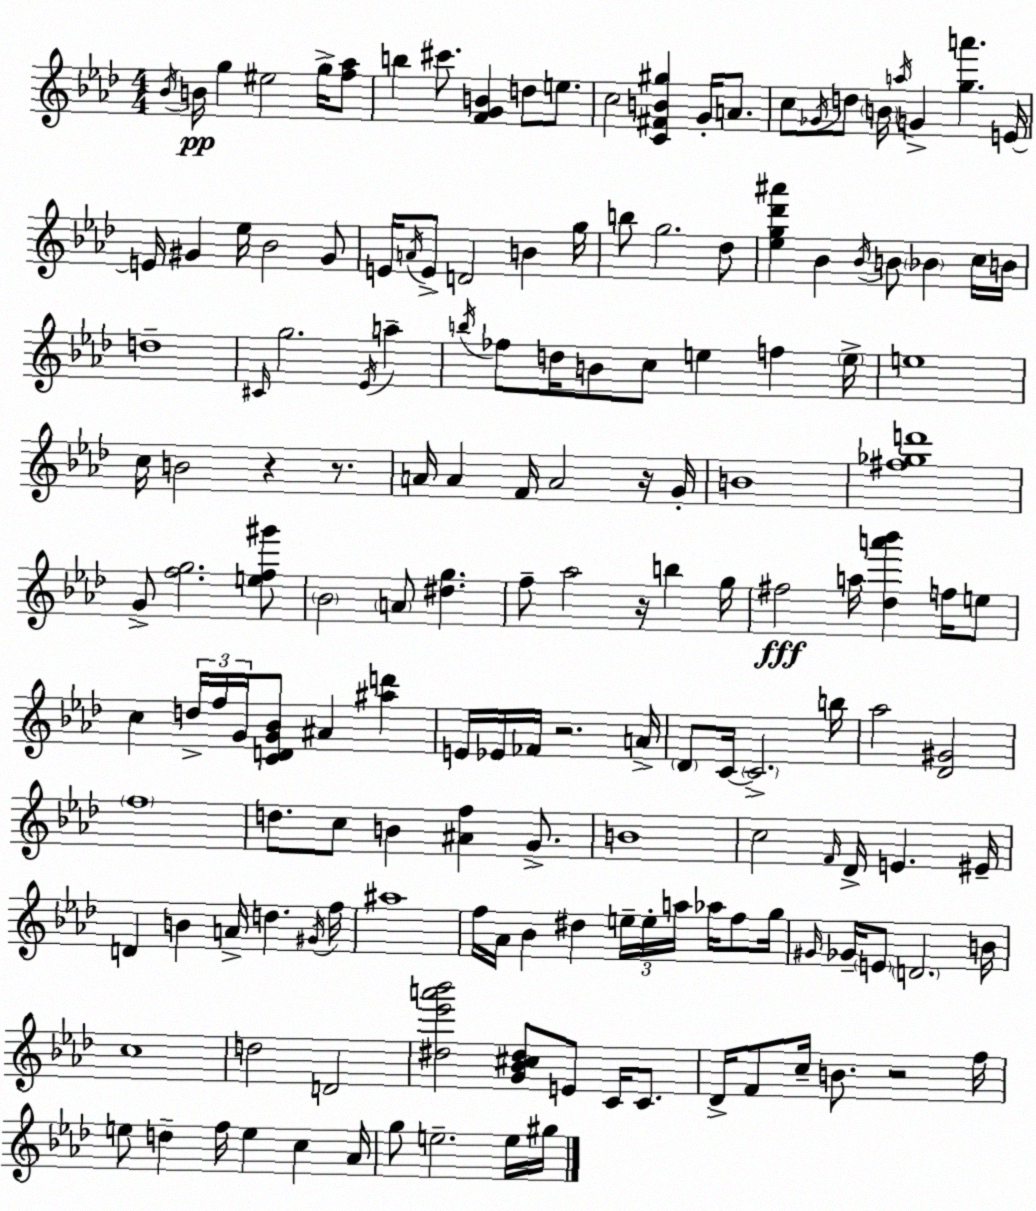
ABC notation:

X:1
T:
M:4/4
L:1/8
K:Fm
{/B/2} !pp!=B/2 g2 ^e4 !accent!g/2 [fa] | =b2 ^c'3/2 [FG=B]2 =d =e3/2 | c4 [C^F=B^g]2 .=G/2 =A3/2 | c {/_G/2} =d =B/2 {/=a/2} !accent!=G2 [=g=a']3 =E/2- |
=E/2 ^G2 _e/2 B4 ^G | =E/2 {/=A/2} !accent!=E =D4 =B2 g/2 | =b g6 d | [egd'^a']2 B2 {/B/2} =B _B2 c/2 =B/2 |
!tenuto!=d8 | {^C/2} g6 {/E/2} !tenuto!=a2 | {/=b/2} _f =d/2 =B c =e2 =f2 !accent!=e/2 | =e8 |
c/2 =B4 z2 z3/2 | =A/2 =A2 F/2 =A4 z/2 .G/2 | =B8 | [^f_g=d']8 |
!accent!G [fg]6 [=ef^g'] | B4 =A [^dg]3 | !tenuto!f a4 z/2 =b2 g/2 | !fff!^f4 =a/2 [d=a'b']2 =f/2 =e |
c2 (3!accent!=d/2 f/2 G/2 [C=DGB] ^A2 [^a=d']2 | =E/2 _E/2 _F/2 z6 !accent!=A/2 | D C/2- !accent!C6 =b/2 | a4 [D^G]4 |
f8 | =d3/2 c =B2 [^Af]2 !accent!G3/2 | =B8 | c4 {F/2} !accent!D/2 =E3 !tenuto!^E/2 |
=D2 =B2 !accent!=A/2 =d3 {/^G/2} f/2 | ^a8 | f/2 A/2 B2 ^d2 (3!tenuto!=e/2 .=e/2 =a/2 _a/2 f g/2 | {^G/2} !tenuto!_G/2 =E =D6 =B/2 |
c8 | =d4 =D4 | [^de'=a'b']4 [GB^c^d] =E =C/2 =C3/2 | !accent!D/2 F !tenuto!c/2 =B3/2 z4 f/2 |
=e !tenuto!=d2 f/2 =e2 c2 A/2 | g !tenuto!=e6 =e/2 ^g/2 |]